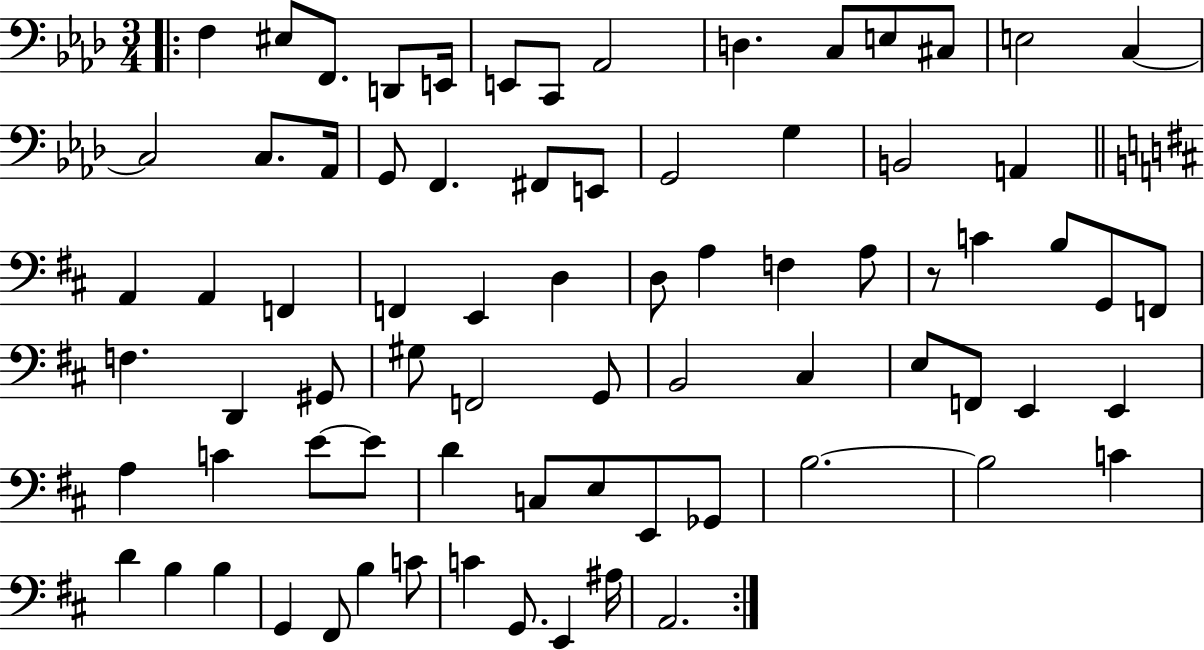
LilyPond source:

{
  \clef bass
  \numericTimeSignature
  \time 3/4
  \key aes \major
  \repeat volta 2 { \bar ".|:" f4 eis8 f,8. d,8 e,16 | e,8 c,8 aes,2 | d4. c8 e8 cis8 | e2 c4~ | \break c2 c8. aes,16 | g,8 f,4. fis,8 e,8 | g,2 g4 | b,2 a,4 | \break \bar "||" \break \key b \minor a,4 a,4 f,4 | f,4 e,4 d4 | d8 a4 f4 a8 | r8 c'4 b8 g,8 f,8 | \break f4. d,4 gis,8 | gis8 f,2 g,8 | b,2 cis4 | e8 f,8 e,4 e,4 | \break a4 c'4 e'8~ e'8 | d'4 c8 e8 e,8 ges,8 | b2.~ | b2 c'4 | \break d'4 b4 b4 | g,4 fis,8 b4 c'8 | c'4 g,8. e,4 ais16 | a,2. | \break }
}